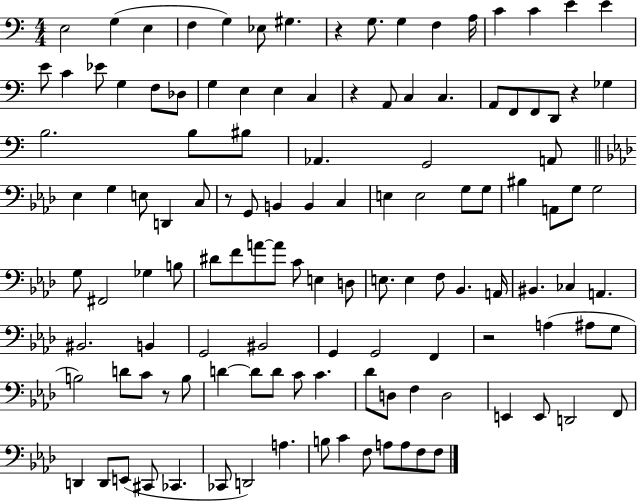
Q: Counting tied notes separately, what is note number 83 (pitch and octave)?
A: A3